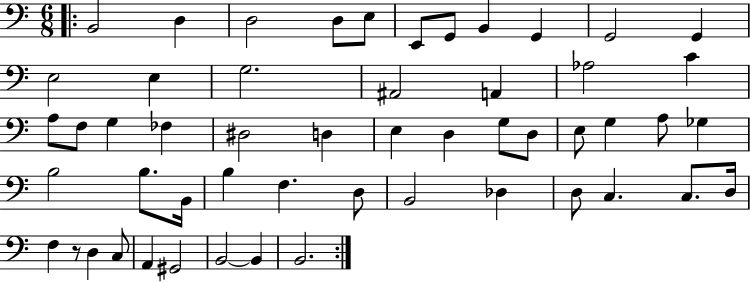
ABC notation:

X:1
T:
M:6/8
L:1/8
K:C clef=bass
|: B,,4 D,2 | D,4 D, E, | E,, G,, B,,2 G,,2 | G,,4 G,,2 |
E,4 E,2 | G,6 | ^A,,4 =A,,2 | _A,4 C2 |
A, F, G,2 _F,2 | ^D,4 =D,2 | E,2 D,2 G, D, | E, G,2 A, _G,2 |
B,4 B,3/2 B,,/2 | B,2 F,3 D, | B,,4 _D,2 | D, C,3 C,3/2 D,/2 |
F,2 z D,2 C, | A,,2 ^G,,4 | B,,4- B,,2 | B,,6 :|